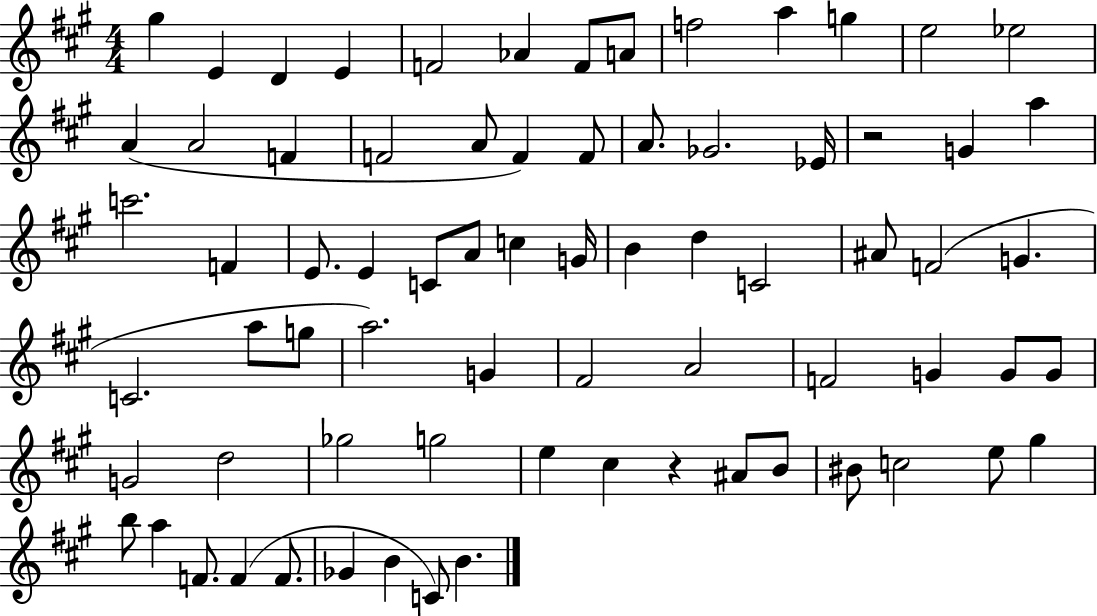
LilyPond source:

{
  \clef treble
  \numericTimeSignature
  \time 4/4
  \key a \major
  gis''4 e'4 d'4 e'4 | f'2 aes'4 f'8 a'8 | f''2 a''4 g''4 | e''2 ees''2 | \break a'4( a'2 f'4 | f'2 a'8 f'4) f'8 | a'8. ges'2. ees'16 | r2 g'4 a''4 | \break c'''2. f'4 | e'8. e'4 c'8 a'8 c''4 g'16 | b'4 d''4 c'2 | ais'8 f'2( g'4. | \break c'2. a''8 g''8 | a''2.) g'4 | fis'2 a'2 | f'2 g'4 g'8 g'8 | \break g'2 d''2 | ges''2 g''2 | e''4 cis''4 r4 ais'8 b'8 | bis'8 c''2 e''8 gis''4 | \break b''8 a''4 f'8. f'4( f'8. | ges'4 b'4 c'8) b'4. | \bar "|."
}